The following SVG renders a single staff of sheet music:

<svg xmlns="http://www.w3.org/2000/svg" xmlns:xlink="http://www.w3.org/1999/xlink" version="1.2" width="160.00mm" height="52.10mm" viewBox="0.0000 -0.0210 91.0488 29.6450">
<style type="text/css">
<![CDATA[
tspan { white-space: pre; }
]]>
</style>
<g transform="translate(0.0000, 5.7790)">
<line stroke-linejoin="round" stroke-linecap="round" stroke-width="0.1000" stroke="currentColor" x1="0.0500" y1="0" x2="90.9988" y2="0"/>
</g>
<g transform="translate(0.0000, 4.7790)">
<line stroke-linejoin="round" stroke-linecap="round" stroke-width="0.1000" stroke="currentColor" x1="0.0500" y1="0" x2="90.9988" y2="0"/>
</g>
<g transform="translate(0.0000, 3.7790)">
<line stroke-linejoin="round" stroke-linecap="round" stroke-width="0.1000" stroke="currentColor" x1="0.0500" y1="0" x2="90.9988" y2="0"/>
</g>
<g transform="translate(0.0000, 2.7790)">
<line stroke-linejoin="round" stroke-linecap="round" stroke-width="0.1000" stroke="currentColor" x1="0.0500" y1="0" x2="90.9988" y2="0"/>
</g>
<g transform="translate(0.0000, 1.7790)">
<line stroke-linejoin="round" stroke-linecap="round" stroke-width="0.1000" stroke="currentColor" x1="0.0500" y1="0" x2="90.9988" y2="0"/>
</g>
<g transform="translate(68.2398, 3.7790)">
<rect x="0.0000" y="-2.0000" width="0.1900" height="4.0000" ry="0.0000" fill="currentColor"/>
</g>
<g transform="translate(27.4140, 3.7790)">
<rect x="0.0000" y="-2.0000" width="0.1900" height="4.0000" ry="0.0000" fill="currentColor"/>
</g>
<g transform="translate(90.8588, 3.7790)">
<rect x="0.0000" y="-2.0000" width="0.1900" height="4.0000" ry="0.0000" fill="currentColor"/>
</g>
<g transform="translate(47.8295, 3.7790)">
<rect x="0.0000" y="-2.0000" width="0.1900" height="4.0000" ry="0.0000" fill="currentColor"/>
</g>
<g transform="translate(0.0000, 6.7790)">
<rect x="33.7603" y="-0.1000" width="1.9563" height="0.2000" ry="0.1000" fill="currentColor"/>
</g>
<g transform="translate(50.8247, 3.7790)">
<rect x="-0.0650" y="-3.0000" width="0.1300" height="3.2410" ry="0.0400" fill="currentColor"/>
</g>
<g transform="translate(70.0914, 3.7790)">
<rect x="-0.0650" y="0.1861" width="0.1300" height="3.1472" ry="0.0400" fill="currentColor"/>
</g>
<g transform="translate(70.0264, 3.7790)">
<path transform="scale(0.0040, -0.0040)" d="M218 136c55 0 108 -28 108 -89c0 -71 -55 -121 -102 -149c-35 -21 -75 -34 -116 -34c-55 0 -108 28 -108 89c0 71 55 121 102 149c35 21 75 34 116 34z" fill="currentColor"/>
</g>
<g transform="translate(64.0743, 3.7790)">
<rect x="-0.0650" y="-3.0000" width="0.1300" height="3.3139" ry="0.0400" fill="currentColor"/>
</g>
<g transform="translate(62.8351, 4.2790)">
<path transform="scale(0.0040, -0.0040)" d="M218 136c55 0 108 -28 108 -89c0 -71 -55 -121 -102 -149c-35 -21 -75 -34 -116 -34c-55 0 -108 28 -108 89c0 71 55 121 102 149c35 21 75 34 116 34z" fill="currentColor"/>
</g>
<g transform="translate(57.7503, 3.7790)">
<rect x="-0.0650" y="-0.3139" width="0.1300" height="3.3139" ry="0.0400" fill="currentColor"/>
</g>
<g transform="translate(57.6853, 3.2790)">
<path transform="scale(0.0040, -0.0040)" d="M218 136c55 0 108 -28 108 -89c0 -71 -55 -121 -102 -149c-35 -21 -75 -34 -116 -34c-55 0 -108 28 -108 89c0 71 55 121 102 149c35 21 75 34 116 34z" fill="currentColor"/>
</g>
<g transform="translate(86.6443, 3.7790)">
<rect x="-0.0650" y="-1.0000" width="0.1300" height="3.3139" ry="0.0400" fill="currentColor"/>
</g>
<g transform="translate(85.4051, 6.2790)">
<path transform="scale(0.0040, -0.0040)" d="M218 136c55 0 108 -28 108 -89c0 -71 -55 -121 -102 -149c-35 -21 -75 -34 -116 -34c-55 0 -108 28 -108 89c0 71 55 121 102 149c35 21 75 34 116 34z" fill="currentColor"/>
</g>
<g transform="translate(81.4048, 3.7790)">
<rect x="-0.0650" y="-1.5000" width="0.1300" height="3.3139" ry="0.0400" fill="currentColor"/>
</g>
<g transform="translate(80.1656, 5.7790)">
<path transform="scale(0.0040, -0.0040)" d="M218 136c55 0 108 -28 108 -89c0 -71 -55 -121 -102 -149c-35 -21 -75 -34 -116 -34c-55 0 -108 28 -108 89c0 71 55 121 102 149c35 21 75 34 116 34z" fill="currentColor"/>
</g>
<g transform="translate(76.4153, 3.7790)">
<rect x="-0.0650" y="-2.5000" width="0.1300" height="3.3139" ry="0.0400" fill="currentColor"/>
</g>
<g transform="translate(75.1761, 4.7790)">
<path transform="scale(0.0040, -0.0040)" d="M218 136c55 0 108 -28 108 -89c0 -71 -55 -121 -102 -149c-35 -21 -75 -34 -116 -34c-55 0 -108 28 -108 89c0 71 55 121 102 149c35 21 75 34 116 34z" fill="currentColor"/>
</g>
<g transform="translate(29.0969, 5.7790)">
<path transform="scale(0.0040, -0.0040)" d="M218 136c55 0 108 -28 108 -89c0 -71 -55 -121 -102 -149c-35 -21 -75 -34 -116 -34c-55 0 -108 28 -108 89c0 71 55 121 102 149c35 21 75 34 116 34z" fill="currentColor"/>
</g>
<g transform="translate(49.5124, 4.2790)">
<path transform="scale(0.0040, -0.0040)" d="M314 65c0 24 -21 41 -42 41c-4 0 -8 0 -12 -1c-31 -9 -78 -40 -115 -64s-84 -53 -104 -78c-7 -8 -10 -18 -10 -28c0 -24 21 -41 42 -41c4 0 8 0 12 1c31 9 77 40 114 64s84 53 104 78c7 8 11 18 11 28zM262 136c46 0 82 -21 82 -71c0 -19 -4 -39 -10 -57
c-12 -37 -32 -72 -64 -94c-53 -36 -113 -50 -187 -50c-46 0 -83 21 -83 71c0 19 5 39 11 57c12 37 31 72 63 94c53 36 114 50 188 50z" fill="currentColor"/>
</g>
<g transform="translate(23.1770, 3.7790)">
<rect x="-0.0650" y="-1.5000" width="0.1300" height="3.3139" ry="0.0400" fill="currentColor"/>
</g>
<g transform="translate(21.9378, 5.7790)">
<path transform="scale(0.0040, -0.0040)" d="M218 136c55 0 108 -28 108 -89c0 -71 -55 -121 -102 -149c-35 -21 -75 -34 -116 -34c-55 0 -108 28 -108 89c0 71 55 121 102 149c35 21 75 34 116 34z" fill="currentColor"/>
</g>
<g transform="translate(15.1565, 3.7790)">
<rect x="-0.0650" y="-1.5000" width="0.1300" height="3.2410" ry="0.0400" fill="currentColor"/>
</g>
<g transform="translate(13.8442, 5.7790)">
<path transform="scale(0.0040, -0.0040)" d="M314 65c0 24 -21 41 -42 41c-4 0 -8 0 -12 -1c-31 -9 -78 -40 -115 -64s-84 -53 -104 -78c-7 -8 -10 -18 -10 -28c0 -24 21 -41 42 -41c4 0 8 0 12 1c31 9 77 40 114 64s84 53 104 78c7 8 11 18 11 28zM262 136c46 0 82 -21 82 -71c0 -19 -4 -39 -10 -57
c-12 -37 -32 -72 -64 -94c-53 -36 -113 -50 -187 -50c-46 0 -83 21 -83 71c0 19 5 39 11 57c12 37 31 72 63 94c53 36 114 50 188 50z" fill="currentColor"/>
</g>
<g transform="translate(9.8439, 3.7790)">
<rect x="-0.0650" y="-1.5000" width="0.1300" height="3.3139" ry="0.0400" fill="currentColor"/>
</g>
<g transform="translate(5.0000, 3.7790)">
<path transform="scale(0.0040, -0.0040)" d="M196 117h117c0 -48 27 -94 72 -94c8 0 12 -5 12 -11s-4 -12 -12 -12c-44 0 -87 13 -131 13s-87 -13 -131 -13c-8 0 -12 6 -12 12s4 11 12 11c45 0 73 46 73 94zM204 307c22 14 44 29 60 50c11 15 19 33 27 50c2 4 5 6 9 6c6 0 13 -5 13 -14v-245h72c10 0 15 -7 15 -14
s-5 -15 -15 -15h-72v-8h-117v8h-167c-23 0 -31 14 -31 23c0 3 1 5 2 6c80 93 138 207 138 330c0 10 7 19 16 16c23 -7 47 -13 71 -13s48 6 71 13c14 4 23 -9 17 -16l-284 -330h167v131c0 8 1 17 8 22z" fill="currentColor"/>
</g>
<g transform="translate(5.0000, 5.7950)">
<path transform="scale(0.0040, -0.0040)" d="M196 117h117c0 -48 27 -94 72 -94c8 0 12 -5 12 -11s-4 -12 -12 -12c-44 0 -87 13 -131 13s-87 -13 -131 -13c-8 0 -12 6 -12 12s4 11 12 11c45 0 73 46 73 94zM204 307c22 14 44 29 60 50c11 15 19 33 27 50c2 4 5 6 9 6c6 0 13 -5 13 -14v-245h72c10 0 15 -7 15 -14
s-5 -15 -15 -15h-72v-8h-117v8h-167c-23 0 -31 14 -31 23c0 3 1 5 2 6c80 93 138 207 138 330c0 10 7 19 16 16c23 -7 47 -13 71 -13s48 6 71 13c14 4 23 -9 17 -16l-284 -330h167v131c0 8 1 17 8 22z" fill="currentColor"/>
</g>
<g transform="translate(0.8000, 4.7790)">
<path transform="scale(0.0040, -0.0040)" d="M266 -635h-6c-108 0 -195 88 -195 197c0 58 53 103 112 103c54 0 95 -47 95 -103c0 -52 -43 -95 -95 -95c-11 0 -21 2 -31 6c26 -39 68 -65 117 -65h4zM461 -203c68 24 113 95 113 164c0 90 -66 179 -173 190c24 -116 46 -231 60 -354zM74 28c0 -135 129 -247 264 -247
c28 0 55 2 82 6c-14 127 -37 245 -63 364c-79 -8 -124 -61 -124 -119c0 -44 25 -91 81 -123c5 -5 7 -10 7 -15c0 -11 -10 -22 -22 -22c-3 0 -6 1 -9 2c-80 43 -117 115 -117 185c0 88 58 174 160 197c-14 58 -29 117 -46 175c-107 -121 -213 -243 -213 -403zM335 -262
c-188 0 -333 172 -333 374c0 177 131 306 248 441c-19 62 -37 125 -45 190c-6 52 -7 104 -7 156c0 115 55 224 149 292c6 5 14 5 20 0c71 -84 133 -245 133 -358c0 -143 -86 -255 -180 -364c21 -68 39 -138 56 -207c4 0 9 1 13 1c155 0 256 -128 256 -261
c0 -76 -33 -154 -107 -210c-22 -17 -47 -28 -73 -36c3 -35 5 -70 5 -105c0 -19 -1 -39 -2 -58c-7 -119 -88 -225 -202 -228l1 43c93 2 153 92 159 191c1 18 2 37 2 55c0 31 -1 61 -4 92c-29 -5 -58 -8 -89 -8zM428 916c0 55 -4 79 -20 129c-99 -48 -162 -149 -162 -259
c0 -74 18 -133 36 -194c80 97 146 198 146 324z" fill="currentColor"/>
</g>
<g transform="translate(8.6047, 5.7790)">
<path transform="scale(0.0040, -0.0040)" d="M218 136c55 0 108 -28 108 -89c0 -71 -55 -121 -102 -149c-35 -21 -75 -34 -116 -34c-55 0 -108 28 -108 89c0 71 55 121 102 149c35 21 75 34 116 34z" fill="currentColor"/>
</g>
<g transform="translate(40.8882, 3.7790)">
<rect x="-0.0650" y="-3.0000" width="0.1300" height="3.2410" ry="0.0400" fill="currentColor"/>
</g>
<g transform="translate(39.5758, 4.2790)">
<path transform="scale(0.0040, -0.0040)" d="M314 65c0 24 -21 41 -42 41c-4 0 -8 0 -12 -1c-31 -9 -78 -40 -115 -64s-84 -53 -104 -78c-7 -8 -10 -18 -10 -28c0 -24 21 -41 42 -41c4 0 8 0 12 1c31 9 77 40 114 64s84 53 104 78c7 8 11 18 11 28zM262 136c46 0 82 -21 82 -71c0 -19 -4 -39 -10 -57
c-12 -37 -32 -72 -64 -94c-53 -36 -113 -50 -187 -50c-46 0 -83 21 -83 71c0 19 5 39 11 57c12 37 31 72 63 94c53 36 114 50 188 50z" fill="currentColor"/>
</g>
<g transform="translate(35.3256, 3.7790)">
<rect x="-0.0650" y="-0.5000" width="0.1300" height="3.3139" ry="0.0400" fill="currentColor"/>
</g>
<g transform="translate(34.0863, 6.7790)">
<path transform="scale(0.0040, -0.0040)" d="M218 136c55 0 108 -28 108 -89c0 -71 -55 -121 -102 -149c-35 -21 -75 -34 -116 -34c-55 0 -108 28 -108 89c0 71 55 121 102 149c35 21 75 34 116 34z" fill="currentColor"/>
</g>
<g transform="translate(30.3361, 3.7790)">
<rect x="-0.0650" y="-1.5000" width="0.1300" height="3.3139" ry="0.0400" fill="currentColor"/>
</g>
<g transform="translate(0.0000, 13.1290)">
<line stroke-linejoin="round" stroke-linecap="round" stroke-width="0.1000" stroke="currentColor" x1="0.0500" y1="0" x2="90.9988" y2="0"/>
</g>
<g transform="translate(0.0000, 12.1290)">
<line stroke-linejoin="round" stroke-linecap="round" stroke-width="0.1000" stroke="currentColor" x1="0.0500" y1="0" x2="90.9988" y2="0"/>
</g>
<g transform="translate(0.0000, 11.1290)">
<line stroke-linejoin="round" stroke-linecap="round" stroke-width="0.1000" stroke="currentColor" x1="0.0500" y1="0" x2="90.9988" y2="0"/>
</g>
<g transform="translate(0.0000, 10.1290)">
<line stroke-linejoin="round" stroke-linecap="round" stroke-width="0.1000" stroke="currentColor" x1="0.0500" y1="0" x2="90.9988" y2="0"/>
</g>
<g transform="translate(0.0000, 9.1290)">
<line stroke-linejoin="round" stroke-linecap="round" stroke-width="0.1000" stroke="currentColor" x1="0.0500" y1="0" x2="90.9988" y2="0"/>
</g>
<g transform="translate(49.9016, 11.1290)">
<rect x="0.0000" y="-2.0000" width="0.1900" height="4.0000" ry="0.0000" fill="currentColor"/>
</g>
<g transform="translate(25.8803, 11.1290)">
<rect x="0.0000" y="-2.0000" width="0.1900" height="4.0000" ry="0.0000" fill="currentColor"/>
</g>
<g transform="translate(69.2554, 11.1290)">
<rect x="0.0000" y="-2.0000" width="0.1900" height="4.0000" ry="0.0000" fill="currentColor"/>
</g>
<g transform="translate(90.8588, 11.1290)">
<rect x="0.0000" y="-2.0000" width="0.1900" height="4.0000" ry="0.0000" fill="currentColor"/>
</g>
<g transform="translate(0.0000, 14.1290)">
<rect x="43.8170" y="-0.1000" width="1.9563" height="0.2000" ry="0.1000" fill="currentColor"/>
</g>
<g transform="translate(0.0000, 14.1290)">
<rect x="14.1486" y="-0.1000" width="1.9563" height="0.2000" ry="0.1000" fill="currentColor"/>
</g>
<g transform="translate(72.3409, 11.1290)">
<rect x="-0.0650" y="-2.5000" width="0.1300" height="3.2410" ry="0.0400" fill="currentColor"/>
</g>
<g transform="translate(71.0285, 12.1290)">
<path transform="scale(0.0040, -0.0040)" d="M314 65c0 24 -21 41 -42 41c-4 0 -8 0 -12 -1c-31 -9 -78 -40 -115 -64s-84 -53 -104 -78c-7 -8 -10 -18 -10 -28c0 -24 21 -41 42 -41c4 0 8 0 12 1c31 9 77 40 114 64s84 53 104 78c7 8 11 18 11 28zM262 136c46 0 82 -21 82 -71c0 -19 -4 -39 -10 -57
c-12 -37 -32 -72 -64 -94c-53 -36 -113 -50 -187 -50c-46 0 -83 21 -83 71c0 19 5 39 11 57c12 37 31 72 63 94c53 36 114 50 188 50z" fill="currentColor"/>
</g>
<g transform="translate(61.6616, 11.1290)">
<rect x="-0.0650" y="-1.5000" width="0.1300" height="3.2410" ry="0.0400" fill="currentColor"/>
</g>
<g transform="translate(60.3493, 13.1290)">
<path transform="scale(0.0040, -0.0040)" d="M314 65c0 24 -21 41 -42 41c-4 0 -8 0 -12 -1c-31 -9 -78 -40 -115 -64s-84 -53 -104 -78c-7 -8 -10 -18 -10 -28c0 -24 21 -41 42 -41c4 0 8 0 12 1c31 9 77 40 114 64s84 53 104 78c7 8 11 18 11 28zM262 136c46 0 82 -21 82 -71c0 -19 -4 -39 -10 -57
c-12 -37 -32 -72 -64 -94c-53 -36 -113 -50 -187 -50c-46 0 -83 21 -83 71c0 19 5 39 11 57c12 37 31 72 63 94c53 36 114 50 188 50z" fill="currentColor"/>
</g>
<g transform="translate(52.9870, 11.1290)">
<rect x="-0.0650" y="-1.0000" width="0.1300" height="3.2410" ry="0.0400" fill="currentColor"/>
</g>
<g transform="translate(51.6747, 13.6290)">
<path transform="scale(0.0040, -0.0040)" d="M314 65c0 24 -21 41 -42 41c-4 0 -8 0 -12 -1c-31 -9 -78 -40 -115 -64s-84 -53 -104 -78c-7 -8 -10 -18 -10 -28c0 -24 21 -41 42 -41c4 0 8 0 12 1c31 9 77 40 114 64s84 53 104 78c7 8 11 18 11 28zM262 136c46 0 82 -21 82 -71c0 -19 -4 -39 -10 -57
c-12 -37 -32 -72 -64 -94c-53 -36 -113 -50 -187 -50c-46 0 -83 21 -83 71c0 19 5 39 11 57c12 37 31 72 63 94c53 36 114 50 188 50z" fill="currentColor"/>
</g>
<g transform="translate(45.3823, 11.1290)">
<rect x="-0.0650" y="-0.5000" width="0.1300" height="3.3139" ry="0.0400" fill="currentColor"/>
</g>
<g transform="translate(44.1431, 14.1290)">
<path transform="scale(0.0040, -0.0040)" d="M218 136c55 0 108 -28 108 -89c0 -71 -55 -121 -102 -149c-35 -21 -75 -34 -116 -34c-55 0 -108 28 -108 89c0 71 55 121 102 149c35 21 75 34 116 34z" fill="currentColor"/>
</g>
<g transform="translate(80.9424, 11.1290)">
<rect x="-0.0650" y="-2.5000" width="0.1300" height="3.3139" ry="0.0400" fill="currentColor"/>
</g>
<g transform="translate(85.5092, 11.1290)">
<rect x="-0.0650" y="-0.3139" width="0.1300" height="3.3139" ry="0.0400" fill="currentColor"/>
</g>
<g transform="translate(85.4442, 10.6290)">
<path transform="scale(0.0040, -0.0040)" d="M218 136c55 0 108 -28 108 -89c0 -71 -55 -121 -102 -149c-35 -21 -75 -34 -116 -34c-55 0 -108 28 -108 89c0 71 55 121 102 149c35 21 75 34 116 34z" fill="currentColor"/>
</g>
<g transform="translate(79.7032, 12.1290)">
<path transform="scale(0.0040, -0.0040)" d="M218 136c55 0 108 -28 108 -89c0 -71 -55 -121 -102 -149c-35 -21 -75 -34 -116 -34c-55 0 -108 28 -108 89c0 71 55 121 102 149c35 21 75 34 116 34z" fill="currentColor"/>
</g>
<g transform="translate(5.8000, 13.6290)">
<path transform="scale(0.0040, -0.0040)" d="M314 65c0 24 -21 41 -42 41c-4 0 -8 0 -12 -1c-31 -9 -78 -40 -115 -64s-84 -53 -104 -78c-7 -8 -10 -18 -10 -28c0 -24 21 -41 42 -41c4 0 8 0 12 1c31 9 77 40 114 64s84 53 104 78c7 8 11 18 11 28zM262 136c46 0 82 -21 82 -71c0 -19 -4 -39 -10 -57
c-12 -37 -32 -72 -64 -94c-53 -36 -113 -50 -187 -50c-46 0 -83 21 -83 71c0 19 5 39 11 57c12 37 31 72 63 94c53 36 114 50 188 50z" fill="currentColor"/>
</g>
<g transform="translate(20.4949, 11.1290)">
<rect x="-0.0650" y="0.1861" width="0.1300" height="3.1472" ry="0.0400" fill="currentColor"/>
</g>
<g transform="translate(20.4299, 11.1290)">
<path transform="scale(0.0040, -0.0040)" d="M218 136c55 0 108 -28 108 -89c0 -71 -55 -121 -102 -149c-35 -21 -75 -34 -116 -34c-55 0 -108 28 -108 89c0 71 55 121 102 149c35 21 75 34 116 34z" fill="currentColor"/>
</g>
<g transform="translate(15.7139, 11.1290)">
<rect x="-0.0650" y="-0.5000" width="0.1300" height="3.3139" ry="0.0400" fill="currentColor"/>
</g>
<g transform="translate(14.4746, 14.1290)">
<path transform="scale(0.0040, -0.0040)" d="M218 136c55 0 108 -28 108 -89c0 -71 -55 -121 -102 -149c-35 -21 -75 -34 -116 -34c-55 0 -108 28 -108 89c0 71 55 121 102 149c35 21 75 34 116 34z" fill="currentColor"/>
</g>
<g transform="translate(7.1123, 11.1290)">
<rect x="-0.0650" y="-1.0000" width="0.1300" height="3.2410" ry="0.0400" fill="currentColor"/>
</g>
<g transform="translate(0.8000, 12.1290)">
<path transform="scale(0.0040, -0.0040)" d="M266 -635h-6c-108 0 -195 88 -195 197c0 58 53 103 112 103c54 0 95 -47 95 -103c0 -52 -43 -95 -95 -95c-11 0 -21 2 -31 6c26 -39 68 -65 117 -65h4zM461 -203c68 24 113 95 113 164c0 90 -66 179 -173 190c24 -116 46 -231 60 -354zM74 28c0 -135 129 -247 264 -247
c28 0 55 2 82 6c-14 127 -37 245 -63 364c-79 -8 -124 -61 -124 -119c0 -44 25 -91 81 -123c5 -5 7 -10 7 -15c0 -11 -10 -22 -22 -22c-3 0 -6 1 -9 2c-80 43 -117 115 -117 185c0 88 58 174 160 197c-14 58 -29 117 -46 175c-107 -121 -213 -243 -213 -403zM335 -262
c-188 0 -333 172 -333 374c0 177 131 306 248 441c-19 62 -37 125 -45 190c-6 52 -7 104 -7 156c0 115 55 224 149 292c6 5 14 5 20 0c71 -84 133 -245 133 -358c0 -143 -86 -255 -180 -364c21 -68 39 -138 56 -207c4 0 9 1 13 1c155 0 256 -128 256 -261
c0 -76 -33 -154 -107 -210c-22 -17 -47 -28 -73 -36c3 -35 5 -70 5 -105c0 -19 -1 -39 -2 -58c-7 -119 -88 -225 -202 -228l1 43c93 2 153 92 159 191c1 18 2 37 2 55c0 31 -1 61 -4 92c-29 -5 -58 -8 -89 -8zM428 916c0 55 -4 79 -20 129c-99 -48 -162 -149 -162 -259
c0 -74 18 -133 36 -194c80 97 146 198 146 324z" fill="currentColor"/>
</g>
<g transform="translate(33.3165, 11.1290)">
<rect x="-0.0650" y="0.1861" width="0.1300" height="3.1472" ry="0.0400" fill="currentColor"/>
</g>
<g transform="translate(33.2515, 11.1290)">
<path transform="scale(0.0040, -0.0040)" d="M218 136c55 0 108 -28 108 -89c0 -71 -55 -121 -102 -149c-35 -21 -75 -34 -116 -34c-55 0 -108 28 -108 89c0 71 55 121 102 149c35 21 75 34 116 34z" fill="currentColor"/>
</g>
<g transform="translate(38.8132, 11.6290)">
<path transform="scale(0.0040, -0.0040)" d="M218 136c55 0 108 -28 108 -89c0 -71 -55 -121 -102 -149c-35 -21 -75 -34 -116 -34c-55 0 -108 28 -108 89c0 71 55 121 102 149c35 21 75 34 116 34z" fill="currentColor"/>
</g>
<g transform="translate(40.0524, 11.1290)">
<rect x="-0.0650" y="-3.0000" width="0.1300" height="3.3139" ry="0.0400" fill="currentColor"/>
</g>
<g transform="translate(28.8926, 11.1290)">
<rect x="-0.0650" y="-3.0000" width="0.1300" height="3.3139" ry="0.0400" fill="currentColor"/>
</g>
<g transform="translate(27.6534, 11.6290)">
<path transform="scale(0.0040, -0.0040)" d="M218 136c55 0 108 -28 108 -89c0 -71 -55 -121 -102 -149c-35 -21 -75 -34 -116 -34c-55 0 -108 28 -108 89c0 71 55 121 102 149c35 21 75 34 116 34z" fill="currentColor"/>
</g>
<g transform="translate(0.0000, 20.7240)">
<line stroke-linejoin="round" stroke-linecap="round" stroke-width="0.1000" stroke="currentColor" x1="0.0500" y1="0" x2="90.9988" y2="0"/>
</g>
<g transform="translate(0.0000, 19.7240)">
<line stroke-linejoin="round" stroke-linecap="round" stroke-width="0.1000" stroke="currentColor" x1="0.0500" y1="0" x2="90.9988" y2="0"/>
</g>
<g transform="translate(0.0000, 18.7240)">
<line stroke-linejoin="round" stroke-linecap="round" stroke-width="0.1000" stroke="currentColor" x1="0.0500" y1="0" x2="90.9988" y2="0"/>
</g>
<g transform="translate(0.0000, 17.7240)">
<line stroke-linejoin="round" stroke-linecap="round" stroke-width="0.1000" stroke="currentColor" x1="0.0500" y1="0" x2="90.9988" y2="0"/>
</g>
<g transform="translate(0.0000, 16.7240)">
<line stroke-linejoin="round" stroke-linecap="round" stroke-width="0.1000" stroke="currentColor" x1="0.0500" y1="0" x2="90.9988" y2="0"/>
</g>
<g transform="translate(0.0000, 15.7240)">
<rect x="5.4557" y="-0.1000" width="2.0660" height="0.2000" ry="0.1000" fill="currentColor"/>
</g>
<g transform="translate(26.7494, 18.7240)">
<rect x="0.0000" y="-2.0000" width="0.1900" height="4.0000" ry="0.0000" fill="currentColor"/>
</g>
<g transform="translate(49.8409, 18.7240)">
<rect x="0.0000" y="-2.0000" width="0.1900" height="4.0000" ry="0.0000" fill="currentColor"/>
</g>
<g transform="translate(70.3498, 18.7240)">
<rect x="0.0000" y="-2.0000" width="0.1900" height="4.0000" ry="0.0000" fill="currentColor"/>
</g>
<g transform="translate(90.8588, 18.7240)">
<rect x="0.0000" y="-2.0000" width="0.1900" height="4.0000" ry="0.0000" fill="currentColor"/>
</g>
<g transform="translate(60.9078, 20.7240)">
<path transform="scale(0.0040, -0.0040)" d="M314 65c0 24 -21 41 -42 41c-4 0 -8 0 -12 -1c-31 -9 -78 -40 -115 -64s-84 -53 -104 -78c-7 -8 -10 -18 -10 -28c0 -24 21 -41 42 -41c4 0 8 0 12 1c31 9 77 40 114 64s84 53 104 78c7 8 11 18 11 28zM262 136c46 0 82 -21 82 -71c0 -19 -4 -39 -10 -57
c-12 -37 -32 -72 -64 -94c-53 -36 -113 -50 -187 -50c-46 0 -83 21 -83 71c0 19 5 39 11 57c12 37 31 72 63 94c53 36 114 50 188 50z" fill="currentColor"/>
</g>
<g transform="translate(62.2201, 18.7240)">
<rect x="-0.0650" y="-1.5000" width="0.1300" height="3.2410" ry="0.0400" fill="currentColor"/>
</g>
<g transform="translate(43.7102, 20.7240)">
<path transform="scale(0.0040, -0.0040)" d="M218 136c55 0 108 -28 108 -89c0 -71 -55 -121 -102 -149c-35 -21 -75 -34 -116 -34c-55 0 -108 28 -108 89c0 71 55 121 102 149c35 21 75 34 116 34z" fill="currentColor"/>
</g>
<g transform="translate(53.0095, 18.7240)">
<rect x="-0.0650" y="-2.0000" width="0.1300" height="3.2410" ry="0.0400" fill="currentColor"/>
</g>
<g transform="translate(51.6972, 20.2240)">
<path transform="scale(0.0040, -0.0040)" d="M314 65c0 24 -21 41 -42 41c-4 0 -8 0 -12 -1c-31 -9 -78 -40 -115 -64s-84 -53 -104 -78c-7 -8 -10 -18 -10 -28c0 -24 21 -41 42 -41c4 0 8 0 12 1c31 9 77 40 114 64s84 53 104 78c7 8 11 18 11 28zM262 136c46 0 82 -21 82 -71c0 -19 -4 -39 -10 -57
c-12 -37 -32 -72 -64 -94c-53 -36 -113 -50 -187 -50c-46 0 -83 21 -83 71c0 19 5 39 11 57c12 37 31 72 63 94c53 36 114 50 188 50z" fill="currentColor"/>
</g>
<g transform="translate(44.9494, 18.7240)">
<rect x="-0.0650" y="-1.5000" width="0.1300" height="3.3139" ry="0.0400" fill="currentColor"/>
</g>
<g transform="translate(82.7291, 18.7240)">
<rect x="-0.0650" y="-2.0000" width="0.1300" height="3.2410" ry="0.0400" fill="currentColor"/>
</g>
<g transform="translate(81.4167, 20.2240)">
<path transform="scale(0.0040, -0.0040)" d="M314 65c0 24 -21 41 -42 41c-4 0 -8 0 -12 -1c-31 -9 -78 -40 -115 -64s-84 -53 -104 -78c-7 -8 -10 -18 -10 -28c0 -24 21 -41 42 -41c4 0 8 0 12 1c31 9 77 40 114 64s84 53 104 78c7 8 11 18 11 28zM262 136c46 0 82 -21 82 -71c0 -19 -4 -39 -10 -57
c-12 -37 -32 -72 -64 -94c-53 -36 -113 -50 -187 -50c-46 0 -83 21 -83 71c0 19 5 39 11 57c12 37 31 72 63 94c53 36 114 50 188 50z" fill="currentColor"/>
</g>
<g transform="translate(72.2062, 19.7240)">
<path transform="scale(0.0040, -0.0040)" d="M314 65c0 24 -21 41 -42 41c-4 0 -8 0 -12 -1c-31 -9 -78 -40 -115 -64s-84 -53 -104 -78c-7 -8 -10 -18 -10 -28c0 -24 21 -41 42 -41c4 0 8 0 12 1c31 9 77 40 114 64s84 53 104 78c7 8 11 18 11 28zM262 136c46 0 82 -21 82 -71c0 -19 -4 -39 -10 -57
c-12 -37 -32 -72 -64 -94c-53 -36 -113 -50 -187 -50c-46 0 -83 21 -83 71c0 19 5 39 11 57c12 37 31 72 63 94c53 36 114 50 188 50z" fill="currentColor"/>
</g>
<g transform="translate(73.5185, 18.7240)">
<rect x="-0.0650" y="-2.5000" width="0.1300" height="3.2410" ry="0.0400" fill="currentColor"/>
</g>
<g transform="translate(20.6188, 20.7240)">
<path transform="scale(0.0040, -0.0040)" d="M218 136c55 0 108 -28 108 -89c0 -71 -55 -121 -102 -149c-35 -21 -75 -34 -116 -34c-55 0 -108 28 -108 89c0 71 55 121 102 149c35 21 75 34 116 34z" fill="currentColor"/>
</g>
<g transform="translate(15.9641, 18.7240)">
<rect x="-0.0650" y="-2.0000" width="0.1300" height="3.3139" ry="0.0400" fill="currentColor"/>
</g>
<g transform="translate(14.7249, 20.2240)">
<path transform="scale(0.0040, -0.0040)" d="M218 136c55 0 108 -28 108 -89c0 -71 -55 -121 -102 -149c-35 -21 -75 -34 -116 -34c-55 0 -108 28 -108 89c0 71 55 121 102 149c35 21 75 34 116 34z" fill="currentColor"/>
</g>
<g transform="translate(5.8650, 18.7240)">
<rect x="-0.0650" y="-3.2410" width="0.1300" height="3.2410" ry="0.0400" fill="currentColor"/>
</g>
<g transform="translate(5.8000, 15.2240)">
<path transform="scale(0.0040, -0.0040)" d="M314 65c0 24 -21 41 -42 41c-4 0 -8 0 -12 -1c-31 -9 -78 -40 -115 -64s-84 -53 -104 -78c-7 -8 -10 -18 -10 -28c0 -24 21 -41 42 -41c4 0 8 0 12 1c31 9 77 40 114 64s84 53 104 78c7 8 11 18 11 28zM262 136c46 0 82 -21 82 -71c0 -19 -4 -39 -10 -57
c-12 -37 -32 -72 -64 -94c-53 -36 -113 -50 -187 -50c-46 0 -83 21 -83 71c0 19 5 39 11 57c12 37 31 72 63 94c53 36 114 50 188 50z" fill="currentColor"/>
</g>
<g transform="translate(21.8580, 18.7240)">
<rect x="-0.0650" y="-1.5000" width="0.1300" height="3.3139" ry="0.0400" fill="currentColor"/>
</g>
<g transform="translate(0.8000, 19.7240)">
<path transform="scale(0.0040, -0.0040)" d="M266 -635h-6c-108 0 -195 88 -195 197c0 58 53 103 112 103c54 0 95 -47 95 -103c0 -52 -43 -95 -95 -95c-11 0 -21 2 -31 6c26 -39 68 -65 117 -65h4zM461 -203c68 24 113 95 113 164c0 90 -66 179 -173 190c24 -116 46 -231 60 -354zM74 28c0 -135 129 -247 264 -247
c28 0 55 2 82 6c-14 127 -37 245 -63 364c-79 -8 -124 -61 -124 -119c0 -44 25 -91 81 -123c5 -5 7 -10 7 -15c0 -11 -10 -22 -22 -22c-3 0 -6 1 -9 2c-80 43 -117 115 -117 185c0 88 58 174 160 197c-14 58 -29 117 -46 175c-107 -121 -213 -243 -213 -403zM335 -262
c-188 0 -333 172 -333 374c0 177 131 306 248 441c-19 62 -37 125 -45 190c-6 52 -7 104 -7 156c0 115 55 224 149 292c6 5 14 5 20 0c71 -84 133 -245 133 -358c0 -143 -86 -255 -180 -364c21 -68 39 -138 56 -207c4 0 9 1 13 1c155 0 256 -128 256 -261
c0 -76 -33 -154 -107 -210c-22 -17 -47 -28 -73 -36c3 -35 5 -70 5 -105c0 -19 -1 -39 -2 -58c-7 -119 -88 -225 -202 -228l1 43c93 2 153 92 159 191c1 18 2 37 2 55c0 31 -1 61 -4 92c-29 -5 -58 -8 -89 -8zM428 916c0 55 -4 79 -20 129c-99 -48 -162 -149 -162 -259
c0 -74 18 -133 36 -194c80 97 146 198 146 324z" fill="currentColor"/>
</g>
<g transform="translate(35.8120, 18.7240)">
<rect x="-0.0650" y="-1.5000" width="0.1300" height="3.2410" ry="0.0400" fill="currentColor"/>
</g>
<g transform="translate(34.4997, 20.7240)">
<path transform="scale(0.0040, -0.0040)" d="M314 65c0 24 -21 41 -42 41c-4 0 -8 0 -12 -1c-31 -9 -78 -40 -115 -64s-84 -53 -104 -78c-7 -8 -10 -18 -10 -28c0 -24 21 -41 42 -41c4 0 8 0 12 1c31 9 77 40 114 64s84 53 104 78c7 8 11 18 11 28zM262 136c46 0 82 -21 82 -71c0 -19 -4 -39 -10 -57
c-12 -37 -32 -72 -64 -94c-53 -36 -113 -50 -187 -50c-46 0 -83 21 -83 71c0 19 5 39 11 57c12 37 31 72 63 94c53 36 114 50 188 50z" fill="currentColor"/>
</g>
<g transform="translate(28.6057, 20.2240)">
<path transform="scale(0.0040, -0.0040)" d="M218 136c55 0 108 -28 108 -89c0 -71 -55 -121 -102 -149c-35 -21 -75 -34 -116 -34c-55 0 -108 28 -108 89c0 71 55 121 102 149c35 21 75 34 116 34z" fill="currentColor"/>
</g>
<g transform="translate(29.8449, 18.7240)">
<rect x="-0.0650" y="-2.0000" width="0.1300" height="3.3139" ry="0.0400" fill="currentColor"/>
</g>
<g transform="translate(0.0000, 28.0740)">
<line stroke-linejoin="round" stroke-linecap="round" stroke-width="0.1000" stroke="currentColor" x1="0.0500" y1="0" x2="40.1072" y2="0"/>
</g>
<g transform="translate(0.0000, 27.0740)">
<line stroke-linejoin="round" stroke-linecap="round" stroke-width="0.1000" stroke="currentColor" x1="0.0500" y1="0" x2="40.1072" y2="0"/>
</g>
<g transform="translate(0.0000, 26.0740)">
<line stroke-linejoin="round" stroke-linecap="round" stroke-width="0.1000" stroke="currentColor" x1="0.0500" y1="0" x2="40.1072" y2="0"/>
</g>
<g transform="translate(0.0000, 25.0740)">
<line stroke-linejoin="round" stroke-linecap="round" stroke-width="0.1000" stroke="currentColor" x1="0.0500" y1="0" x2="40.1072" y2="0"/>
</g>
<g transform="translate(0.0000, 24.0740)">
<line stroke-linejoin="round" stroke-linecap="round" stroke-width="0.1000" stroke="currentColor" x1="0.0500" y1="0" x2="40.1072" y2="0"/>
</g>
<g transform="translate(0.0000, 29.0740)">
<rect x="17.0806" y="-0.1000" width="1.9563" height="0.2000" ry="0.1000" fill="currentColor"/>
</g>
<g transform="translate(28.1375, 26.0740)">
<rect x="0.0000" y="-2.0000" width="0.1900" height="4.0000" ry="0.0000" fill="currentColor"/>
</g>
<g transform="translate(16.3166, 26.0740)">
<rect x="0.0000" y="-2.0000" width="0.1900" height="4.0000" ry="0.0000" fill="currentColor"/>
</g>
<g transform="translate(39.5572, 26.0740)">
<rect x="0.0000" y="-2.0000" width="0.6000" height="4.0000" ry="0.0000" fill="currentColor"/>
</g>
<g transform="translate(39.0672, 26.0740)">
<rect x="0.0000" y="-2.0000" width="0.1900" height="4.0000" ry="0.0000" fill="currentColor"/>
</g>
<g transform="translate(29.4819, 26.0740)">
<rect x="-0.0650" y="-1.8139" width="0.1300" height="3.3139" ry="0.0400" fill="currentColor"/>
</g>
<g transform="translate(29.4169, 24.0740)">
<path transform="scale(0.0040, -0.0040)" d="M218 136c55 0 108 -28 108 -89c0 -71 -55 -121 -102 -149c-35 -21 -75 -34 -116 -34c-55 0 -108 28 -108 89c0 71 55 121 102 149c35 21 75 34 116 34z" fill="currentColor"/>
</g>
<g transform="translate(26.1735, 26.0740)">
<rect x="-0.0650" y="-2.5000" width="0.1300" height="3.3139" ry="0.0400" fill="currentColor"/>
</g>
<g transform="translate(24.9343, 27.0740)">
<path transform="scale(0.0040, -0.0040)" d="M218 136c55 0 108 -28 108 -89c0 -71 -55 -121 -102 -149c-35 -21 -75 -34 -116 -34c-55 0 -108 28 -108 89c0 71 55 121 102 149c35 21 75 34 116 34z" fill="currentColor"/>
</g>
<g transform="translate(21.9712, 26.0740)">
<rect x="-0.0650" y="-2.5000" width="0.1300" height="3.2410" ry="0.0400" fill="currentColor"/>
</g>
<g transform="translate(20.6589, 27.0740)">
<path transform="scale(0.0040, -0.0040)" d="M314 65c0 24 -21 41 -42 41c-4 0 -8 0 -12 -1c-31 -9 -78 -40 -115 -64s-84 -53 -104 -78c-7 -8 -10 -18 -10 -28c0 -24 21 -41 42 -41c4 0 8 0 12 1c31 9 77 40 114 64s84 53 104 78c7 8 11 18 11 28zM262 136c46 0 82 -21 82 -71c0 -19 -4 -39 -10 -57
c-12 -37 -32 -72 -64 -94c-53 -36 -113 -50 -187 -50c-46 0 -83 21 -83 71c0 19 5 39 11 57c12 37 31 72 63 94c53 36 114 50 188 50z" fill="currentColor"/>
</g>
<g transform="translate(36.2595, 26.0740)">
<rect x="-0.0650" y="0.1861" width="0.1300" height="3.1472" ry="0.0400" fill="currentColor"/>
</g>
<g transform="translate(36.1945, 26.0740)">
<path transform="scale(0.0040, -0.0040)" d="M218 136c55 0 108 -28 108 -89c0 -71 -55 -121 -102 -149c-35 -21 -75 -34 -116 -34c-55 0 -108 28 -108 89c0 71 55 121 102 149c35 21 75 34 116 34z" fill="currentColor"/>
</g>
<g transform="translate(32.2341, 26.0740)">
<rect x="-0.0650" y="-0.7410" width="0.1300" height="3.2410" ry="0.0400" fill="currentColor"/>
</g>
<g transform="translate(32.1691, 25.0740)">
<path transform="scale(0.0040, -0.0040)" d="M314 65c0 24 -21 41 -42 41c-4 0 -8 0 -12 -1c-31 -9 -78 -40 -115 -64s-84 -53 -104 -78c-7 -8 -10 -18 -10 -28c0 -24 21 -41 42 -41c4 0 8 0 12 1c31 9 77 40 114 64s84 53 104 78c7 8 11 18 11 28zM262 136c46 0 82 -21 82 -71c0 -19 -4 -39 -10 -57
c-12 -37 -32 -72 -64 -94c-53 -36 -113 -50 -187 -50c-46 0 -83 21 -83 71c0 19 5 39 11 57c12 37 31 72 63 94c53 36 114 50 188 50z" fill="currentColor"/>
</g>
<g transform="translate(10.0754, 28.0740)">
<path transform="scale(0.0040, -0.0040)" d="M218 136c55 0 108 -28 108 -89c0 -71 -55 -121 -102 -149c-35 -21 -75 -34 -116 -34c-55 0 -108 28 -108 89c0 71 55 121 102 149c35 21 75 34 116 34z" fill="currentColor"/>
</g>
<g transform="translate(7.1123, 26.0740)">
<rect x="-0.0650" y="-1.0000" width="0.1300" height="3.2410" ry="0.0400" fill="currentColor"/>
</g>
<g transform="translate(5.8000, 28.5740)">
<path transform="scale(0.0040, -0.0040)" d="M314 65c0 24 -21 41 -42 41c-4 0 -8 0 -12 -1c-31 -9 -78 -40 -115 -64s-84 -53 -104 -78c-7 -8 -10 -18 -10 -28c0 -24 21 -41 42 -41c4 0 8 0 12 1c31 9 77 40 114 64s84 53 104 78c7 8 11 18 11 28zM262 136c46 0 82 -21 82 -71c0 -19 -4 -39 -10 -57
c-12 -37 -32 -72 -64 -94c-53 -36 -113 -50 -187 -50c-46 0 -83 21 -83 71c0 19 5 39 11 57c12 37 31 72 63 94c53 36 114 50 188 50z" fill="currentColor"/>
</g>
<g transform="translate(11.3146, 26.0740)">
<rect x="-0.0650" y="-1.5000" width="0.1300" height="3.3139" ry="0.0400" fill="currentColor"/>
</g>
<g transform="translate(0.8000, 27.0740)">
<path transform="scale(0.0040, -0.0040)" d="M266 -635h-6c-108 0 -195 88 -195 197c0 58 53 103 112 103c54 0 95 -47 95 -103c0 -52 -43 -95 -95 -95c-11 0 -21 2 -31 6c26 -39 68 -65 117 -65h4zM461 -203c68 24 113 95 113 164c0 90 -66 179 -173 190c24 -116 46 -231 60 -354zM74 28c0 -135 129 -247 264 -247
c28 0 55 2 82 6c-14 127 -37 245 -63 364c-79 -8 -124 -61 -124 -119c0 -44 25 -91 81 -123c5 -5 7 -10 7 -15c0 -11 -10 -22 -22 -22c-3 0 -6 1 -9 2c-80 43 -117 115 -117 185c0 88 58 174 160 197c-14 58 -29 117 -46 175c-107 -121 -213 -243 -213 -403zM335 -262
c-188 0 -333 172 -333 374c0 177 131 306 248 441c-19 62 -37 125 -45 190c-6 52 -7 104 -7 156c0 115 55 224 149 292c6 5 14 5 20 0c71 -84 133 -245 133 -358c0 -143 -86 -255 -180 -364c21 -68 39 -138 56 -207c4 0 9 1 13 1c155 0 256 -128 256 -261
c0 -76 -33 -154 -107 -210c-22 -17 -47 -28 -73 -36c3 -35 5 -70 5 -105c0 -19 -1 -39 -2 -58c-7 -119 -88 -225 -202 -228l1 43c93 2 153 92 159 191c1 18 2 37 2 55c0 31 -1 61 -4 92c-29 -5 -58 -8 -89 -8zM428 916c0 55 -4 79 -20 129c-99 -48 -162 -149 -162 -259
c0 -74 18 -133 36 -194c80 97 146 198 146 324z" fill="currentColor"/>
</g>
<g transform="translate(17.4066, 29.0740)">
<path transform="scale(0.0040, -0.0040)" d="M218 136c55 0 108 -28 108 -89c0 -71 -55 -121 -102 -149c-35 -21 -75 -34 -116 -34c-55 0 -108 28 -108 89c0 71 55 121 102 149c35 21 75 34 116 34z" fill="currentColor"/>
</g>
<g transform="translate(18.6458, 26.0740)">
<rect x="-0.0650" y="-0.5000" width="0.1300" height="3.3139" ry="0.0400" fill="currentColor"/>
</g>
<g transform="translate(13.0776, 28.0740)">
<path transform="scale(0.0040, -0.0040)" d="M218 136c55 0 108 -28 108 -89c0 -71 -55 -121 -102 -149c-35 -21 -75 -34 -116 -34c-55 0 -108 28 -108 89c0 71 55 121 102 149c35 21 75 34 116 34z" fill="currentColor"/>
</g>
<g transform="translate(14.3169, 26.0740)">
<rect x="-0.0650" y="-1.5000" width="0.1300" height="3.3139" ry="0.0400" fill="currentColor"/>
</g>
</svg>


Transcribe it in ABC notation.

X:1
T:
M:4/4
L:1/8
K:C
E2 E4 E2 | E2 C2 A4 | A4 c2 A2 | B2 G2 E2 D2 |
D4 C2 B2 | A2 B2 A2 C2 | D4 E4 | G4 G2 c2 |
b4 F2 E2 | F2 E4 E2 | F4 E4 | G4 F4 |
D4 E2 E2 | C2 G4 G2 | f2 d4 B2 |]